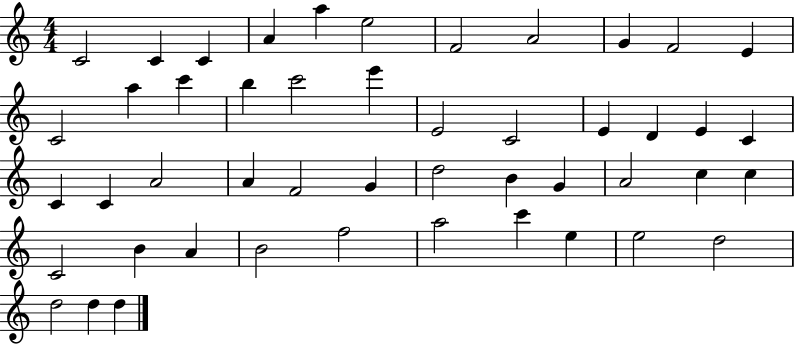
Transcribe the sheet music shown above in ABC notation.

X:1
T:
M:4/4
L:1/8
K:C
C4 C2 C2 | A2 a2 e4 | F4 A4 | G2 F4 E2 |
C4 a2 c'2 | b2 c'4 e'2 | E4 C4 | E2 D2 E2 C2 |
C2 C2 A4 | A2 F4 G2 | d4 B2 G2 | A4 c2 c2 |
C4 B2 A2 | B4 f4 | a4 c'2 e2 | e4 d4 |
d4 d2 d2 |]